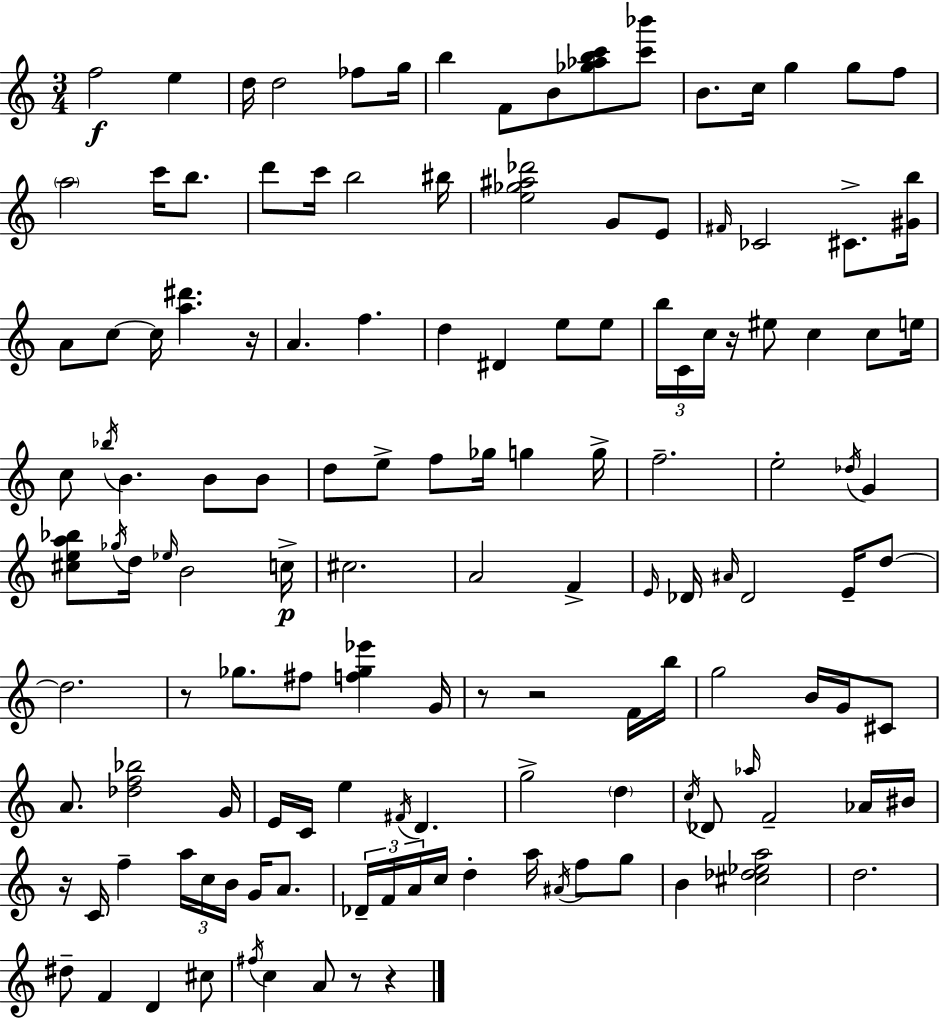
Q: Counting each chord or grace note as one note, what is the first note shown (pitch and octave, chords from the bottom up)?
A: F5